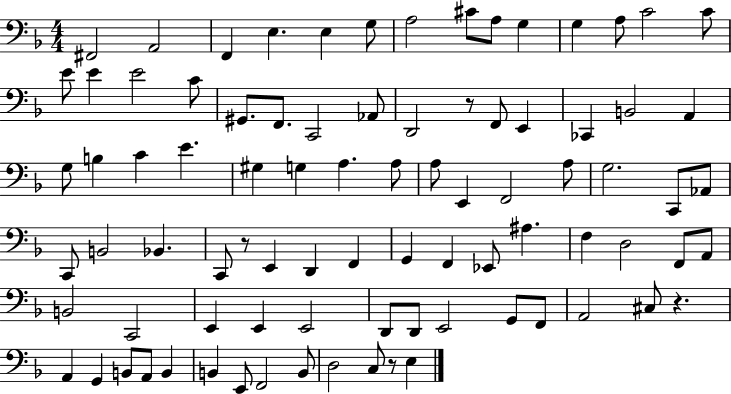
X:1
T:
M:4/4
L:1/8
K:F clef=bass
^F,,4 A,,4 | F,,2 E,3 E,2 G, | A,4 ^C A, G,2 | G,2 A, C4 C |
E E2 E4 C | ^G,,3/2 F,,3/2 C,,4 _A,, | D,,4 z F,, E,,2 | _C,,2 =B,,4 A,,2 |
G, =B,2 C2 E3 | ^G,2 =G,2 A,3 A, | A, E,,2 F,,4 A, | G,6 C,, _A,, |
C,, =B,,4 _B,,3 | C,, z E,,2 D,,2 F,,2 | G,,2 F,,2 _E,, ^A,3 | F,2 D,4 F,, A,, |
=B,,4 C,,4 | E,,2 E,,2 E,,4 | D,, D,, E,,4 G,, F,, | A,,4 ^C, z3 |
A,,2 G,,2 =B,, A,, =B,,2 | =B,,2 E,, F,,4 =B,, | D,4 C, z E,2 |]